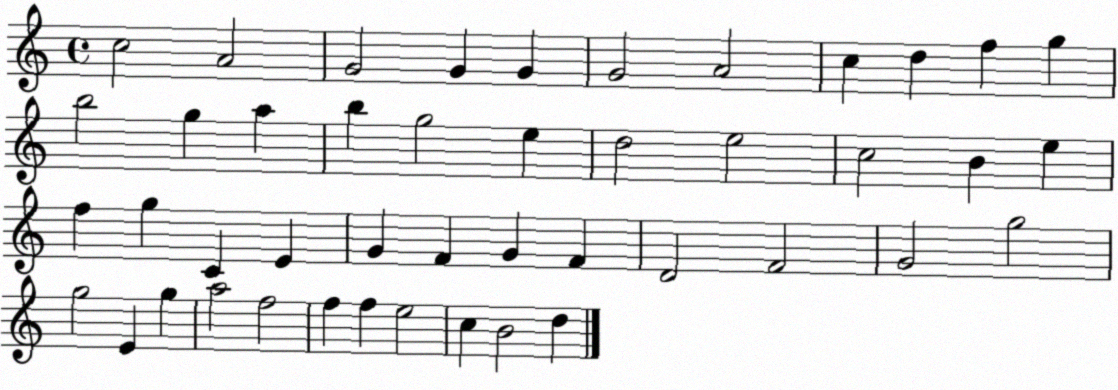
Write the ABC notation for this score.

X:1
T:
M:C
L:1/8
K:C
c4 A4 | G4 G2 G2 | G4 A4 | c2 d2 f2 g2 |
b4 g2 a2 | b2 g4 e2 | d4 e4 | c4 B2 e2 |
f2 g2 C2 E2 | G2 F2 G2 F2 | D4 F4 | G4 g4 |
g4 E2 g2 | a4 f4 | f2 f2 e4 | c2 B4 d2 |]